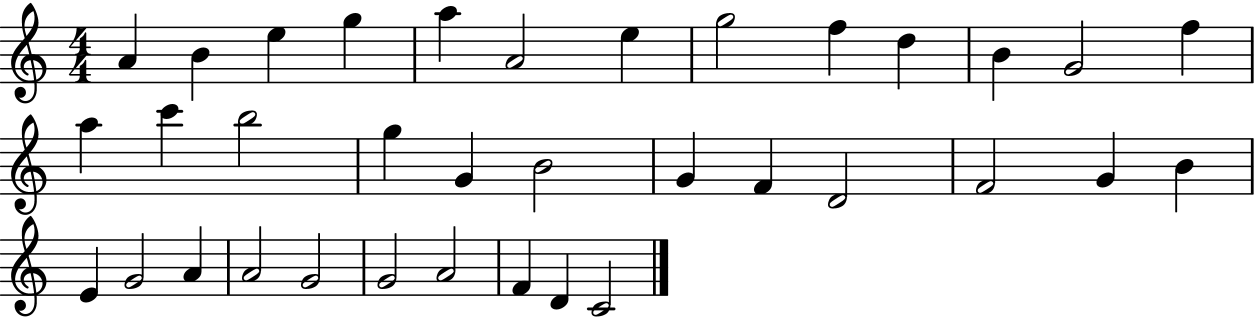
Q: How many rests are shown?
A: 0